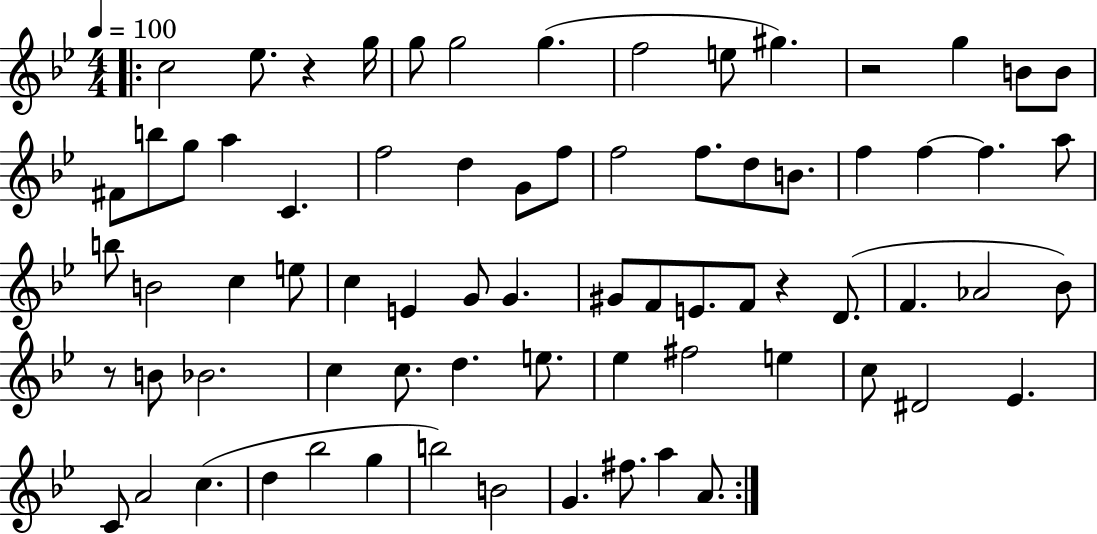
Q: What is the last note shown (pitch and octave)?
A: A4